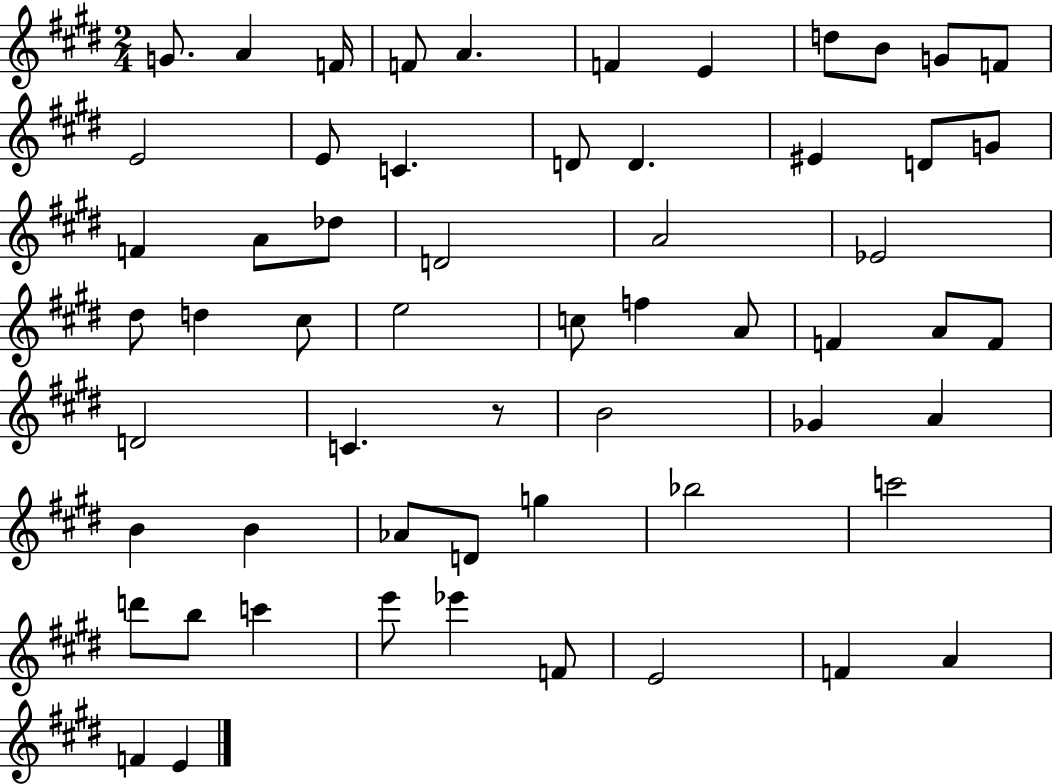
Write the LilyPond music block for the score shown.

{
  \clef treble
  \numericTimeSignature
  \time 2/4
  \key e \major
  g'8. a'4 f'16 | f'8 a'4. | f'4 e'4 | d''8 b'8 g'8 f'8 | \break e'2 | e'8 c'4. | d'8 d'4. | eis'4 d'8 g'8 | \break f'4 a'8 des''8 | d'2 | a'2 | ees'2 | \break dis''8 d''4 cis''8 | e''2 | c''8 f''4 a'8 | f'4 a'8 f'8 | \break d'2 | c'4. r8 | b'2 | ges'4 a'4 | \break b'4 b'4 | aes'8 d'8 g''4 | bes''2 | c'''2 | \break d'''8 b''8 c'''4 | e'''8 ees'''4 f'8 | e'2 | f'4 a'4 | \break f'4 e'4 | \bar "|."
}